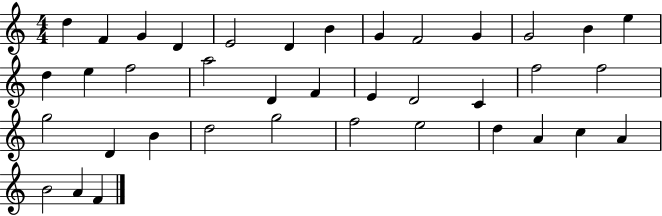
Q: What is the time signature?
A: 4/4